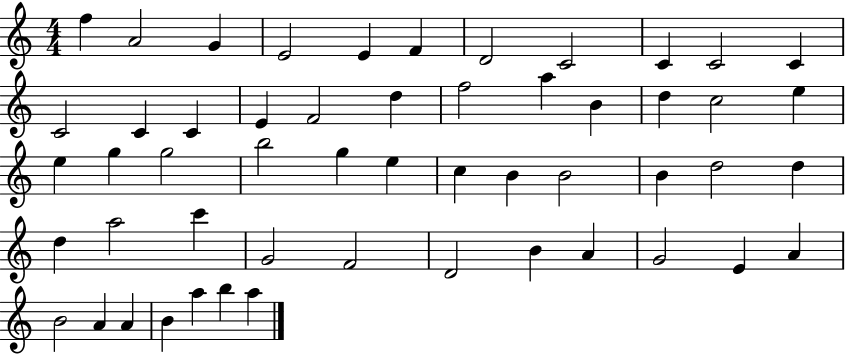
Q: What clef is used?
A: treble